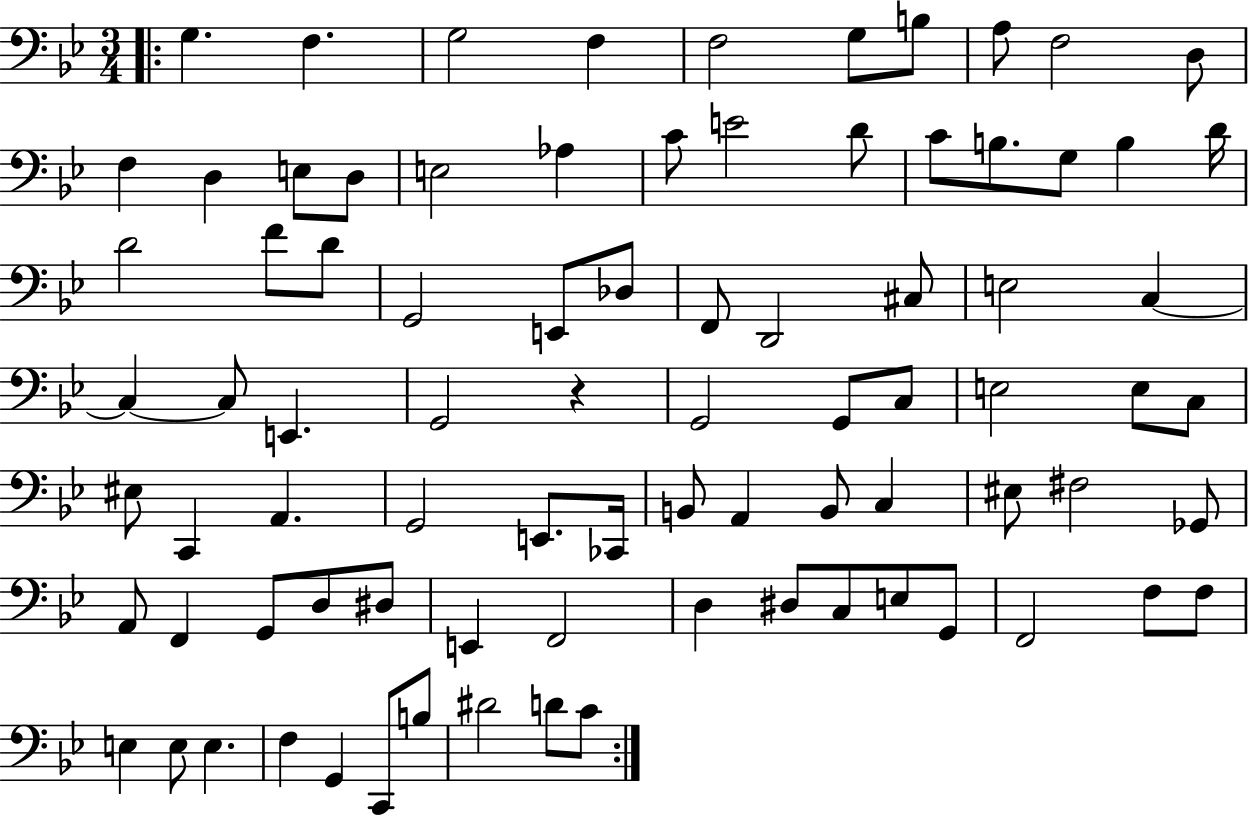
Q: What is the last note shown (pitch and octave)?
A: C4